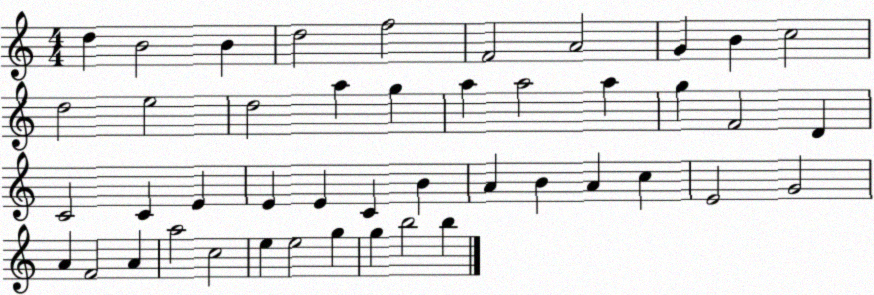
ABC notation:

X:1
T:
M:4/4
L:1/8
K:C
d2 B4 B2 | d4 f4 | F4 A4 | G2 B2 c4 |
d4 e4 | d4 a2 g2 | a2 a4 a2 | g2 F4 D2 |
C4 C2 E2 | E2 E2 C2 B2 | A2 B2 A2 c2 | E4 G4 |
A2 F4 A2 | a4 c4 | e2 e4 g2 | g2 b4 b2 |]